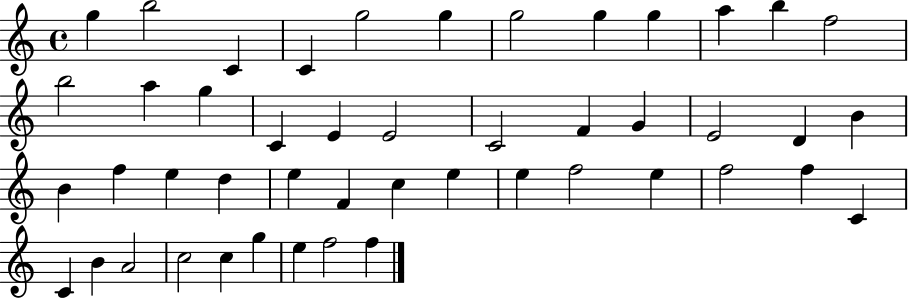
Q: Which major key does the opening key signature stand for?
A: C major